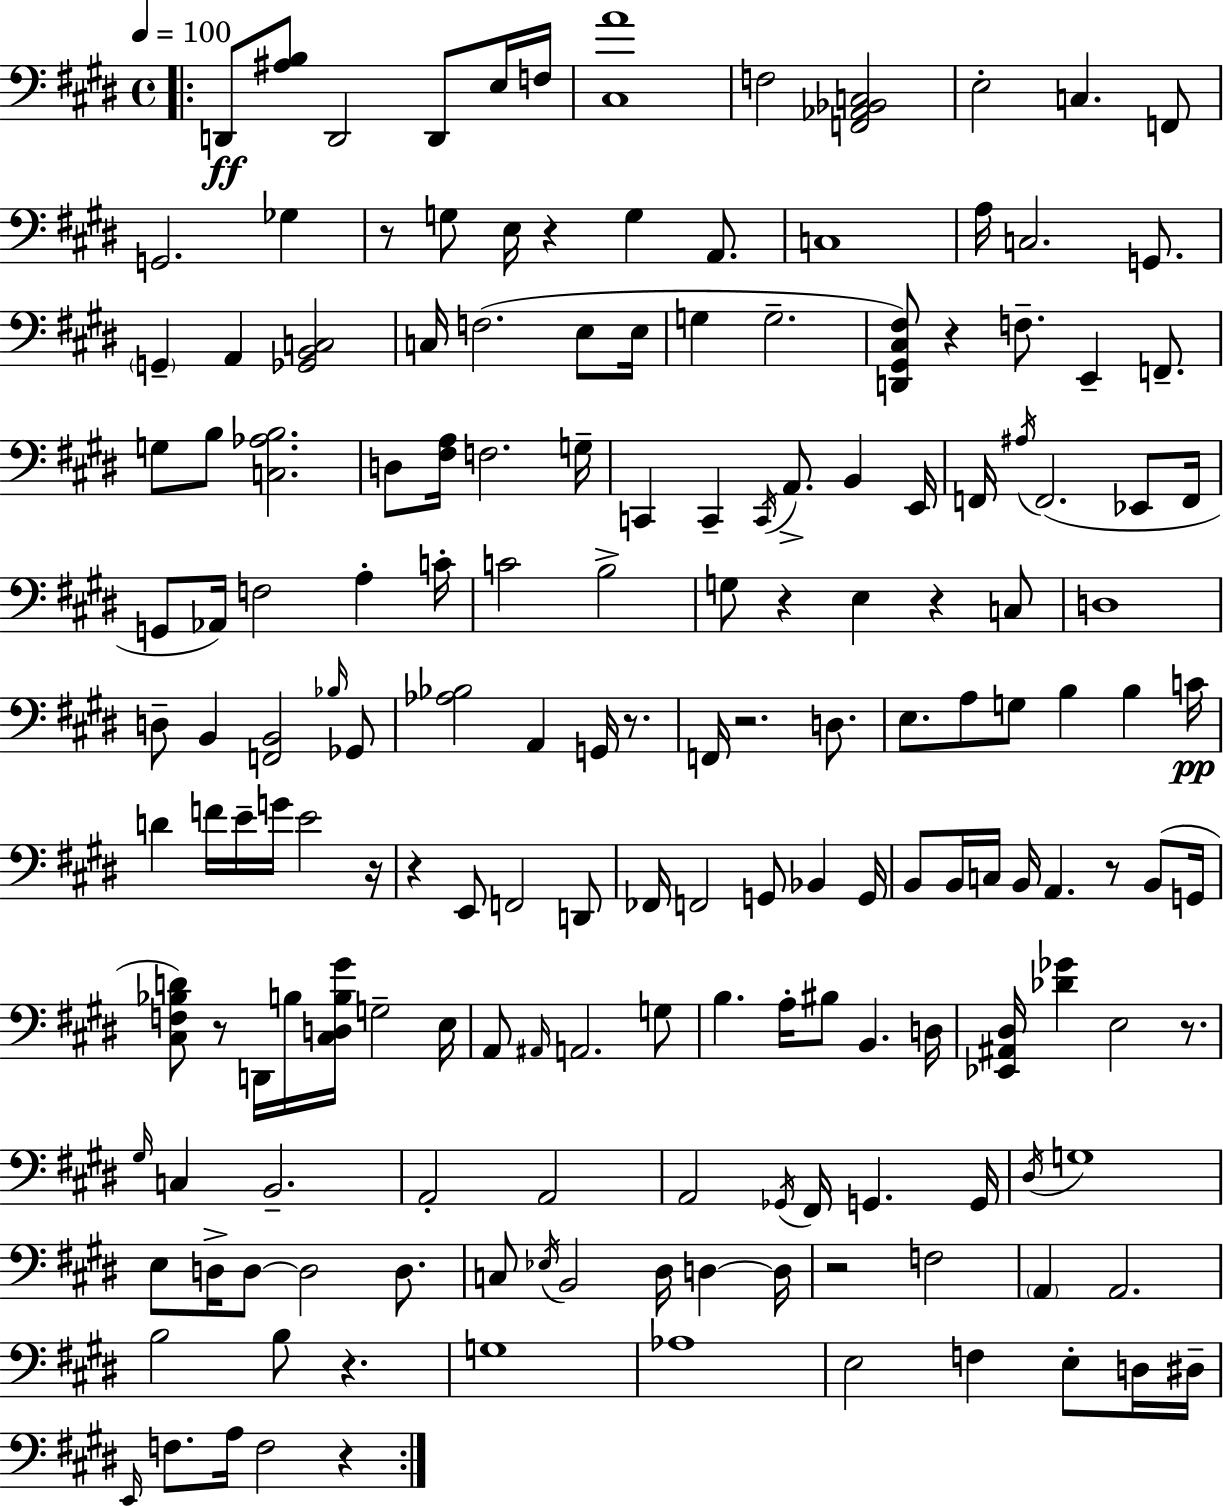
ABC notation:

X:1
T:
M:C
L:1/8
Q:1/4=100
K:E clef=bass
|: !ff!=D,, [^A,B,] =D,,4 =D,, E,/2 =F,/2 | [C,A]8 | =F,4 [=F,,_A,,_B,,=C,]4 | .E,4 =C,3 =F,, |
=G,,6 _G,2 | z =G, E,/2 z2 =G,2 A,,3/2 | =C,8 | A,/2 =C,6 =G,,3/2 |
!tenuto!=G,,2 A,,2 [_G,,B,,=C,]4 | =C,/2 (=F,6 E, E,/2 | =G,2 !tenuto!=G,6 | [=D,,G,,C,F,]) z2 !tenuto!=F,3/2 !tenuto!E,,2 !tenuto!=F,,3/2 |
=G, B, [=C,_A,B,]6 | =D, [F,A,]/2 =F,6 !tenuto!=G,/2 | =C,,2 !tenuto!=C,,2 {/=C,,/2} !accent!A,,3/2 B,,2 E,,/2 | =F,,/2 {/^A,/2} (=F,,6 _E,, =F,,/2 |
=G,, _A,,/2) =F,4 .=A,2 .=C/2 | =C4 !accent!B,4 | =G, z2 E,2 z2 =C, | =D,8 |
!tenuto!=D, B,,2 [=F,,B,,]4 {_B,/2} _G,, | [_A,_B,]4 =A,,2 =G,,/2 z3/2 | =F,,/2 z6 =D,3/2 | E,3/2 A, =G, B,2 B,2 !pp!=C/2 |
=D2 =F/2 !tenuto!E/2 =G/2 E4 z/2 | z2 E,, =F,,4 =D,, | _F,,/2 =F,,4 =G,, _B,,2 =G,,/2 | B,, B,,/2 =C,/2 B,,/2 A,,3 z (B,, =G,,/2 |
[C,=F,_B,=D]) z =D,,/2 =B,/2 [C,=D,=B,G]/2 !tenuto!=G,4 E,/2 | A,, {^A,,/2} =A,,6 =G, | B,3 .A,/2 ^B, =B,,3 =D,/2 | [_E,,^A,,D,]/2 [_D_G]2 =E,4 z3/2 |
{G,/2} =C,2 !tenuto!B,,6 | .A,,4 A,,4 | A,,4 {/_G,,/2} F,,/2 =G,,3 =G,,/2 | {/D,/2} =G,8 |
E, !accent!=D,/2 =D,- =D,4 =D,3/2 | =C, {/_E,/2} B,,4 D,/2 =D,2- =D,/2 | z4 =F,4 | A,,2 A,,6 |
B,4 B, z3 | =G,8 | _A,8 | E,4 =F,2 .E, =D,/2 !tenuto!^D,/2 |
{E,,/2} =F,3/2 A,/2 =F,4 z2 :|